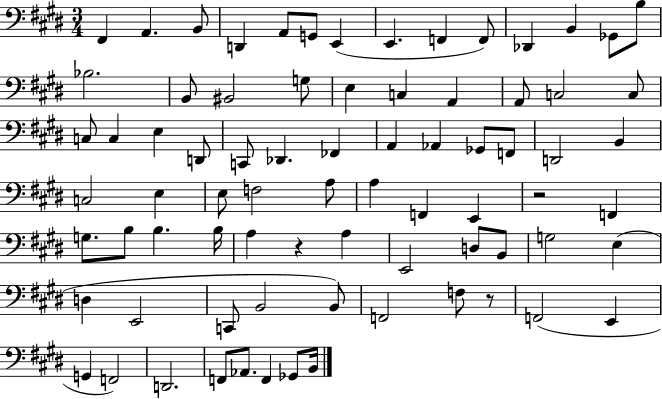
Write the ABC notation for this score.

X:1
T:
M:3/4
L:1/8
K:E clef=bass
F,,2 A,,3 B,, | =D,,2 A,, =G,, (E,,2 | E,,3 =F,,2 =F,,) | _D,,2 B,,2 _G,, B, |
_B,6 | B,, ^B,,4 =G, | E,2 =C,2 A,,2 | A,, =C,4 =C, |
=C, =C,2 E,2 =D,, | =C,, _D,,3 _F,,2 | A,,2 _A,,2 _G,, =F,, | =D,,4 B,,2 |
=C,4 E,2 | E, =F,4 A, | A,2 =F,,2 E,,2 | z4 =F,,2 |
=G,3/2 B, B,3 B,/2 | A,2 z2 A,2 | E,,4 =D, B,, | =G,4 (E,2 |
=D,2 E,,4 | =C,, B,,4 B,,) | =F,,4 =F, z | (=F,,4 E,,2 |
=G,,2 =F,,4) | =D,,6 | =F,, _A,,3/2 =F,,2 _G,, B,,/2 |]